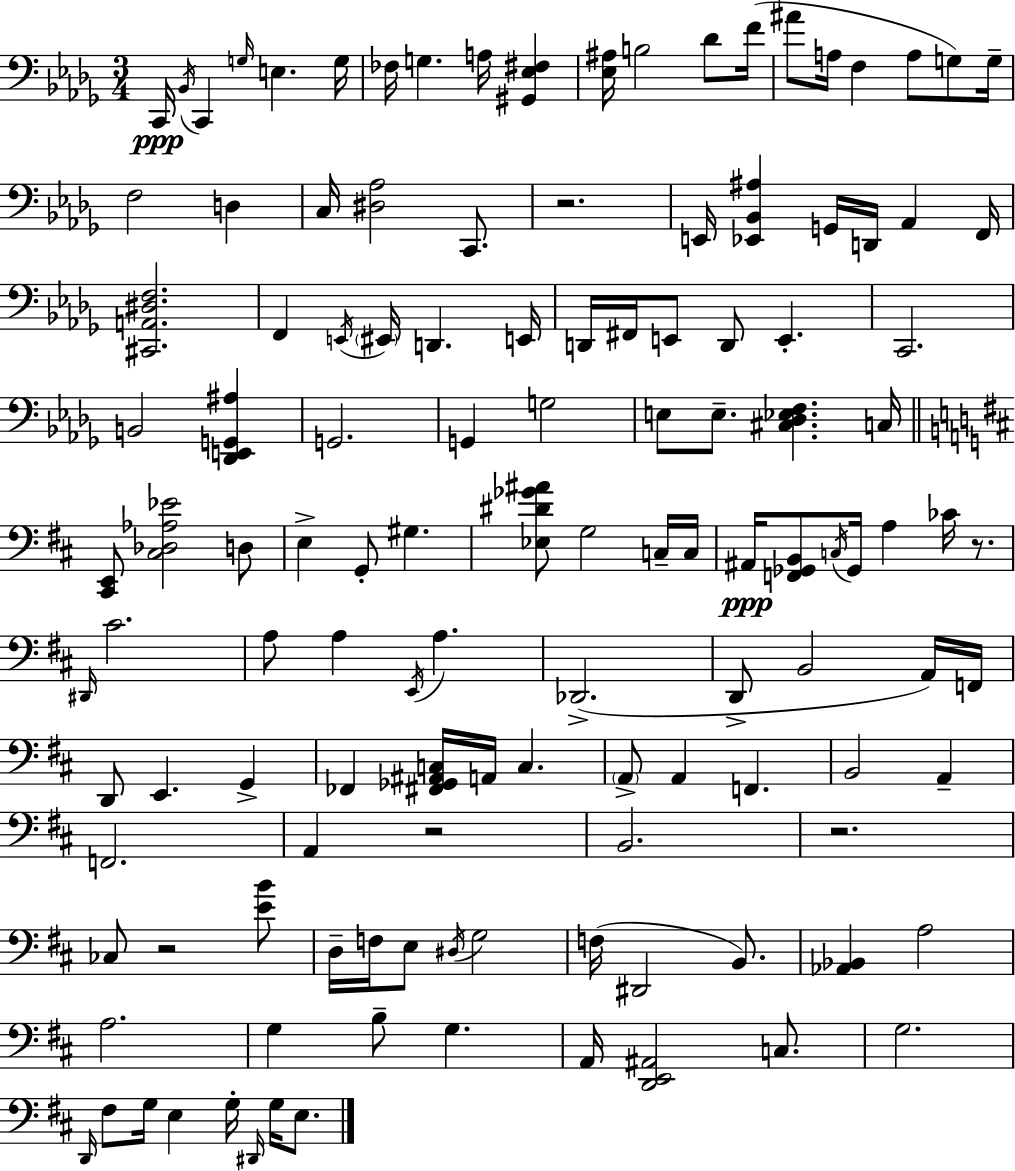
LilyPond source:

{
  \clef bass
  \numericTimeSignature
  \time 3/4
  \key bes \minor
  c,16\ppp \acciaccatura { bes,16 } c,4 \grace { g16 } e4. g16 | fes16 g4. a16 <gis, ees fis>4 | <ees ais>16 b2 des'8 f'16( | ais'8 a16 f4 a8 g8) g16-- | \break f2 d4 | c16 <dis aes>2 c,8. | r2. | e,16 <ees, bes, ais>4 g,16 d,16 aes,4 f,16 | \break <cis, a, dis f>2. | f,4 \acciaccatura { e,16 } \parenthesize eis,16 d,4. e,16 | d,16 fis,16 e,8 d,8 e,4.-. | c,2. | \break b,2 <des, e, g, ais>4 | g,2. | g,4 g2 | e8 e8.-- <cis des ees f>4. c16 | \break \bar "||" \break \key d \major <cis, e,>8 <cis des aes ees'>2 d8 | e4-> g,8-. gis4. | <ees dis' ges' ais'>8 g2 c16-- c16 | ais,16\ppp <f, ges, b,>8 \acciaccatura { c16 } ges,16 a4 ces'16 r8. | \break \grace { dis,16 } cis'2. | a8 a4 \acciaccatura { e,16 } a4. | des,2.->( | d,8-> b,2 a,16) f,16 | \break d,8 e,4. g,4-> | fes,4 <fis, ges, ais, c>16 a,16 c4. | \parenthesize a,8-> a,4 f,4. | b,2 a,4-- | \break f,2. | a,4 r2 | b,2. | r2. | \break ces8 r2 <e' b'>8 | d16-- f16 e8 \acciaccatura { dis16 } g2 | f16( dis,2 b,8.) | <aes, bes,>4 a2 | \break a2. | g4 b8-- g4. | a,16 <d, e, ais,>2 c8. | g2. | \break \grace { d,16 } fis8 g16 e4 g16-. \grace { dis,16 } g16 e8. | \bar "|."
}